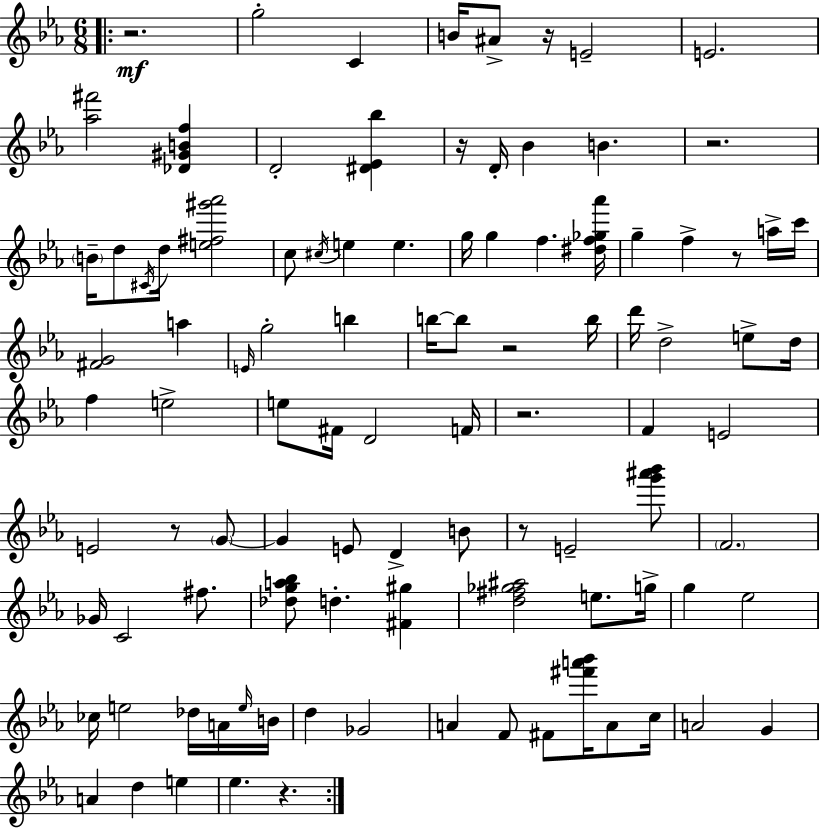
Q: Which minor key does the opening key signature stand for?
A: C minor